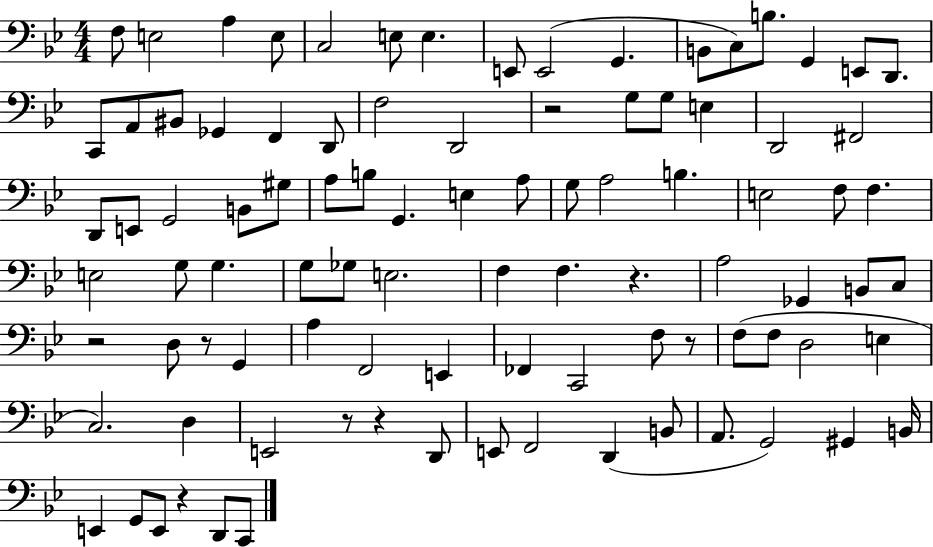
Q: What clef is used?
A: bass